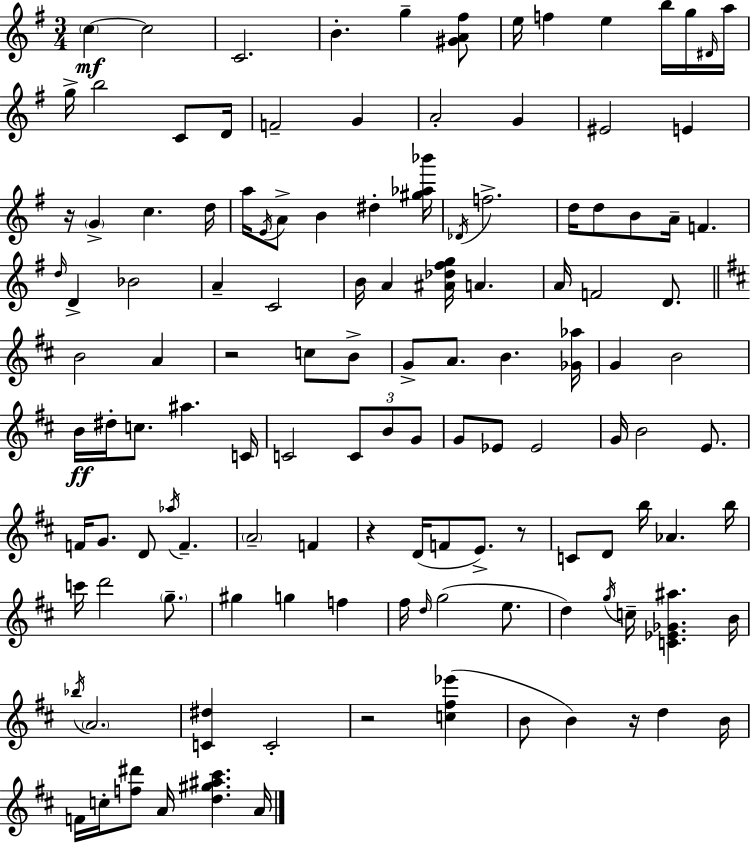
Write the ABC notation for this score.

X:1
T:
M:3/4
L:1/8
K:Em
!mf!c2- c4 | C6 | .B3 !tenuto!g2 [^GAf] | e/2 =f2 e2 b/2 g/2 {^D/2} a/2 |
!accent!g/2 b4 C D/2 | !tenuto!=F4 G2 | .A4 G2 | ^E4 =E2 |
z/2 !accent!G2 c3 d/2 | a/2 {/E/2} !accent!A B2 .^d2 [^g_a_b']/2 | {/_D/2} !accent!=f6 | d/2 d B !tenuto!A/2 =F3 |
{d/2} !accent!D2 _B4 | !tenuto!A2 C4 | B/2 A2 [^A_dfg]/2 =A3 | A/2 =F4 D3/2 ||
K:Bm
B4 A2 | z4 =c !accent!B | !accent!G A3/2 B3 [_G_a]/2 | G2 B4 |
!ff!B/2 .^d/2 =c3/2 ^a3 =C/2 | =C4 (3=C B G | G _E _E4 | G/2 B4 E3/2 |
=F/2 G3/2 D {/_a/2} !tenuto!=F3 | !tenuto!A4 =F2 | z2 (D/2 =F !accent!E3/2) z | =C D b/2 _A3 b/2 |
=c'/2 d'4 !tenuto!g3/2 | ^g2 =g2 =f2 | f/2 {d/2} (g4 e3/2 | d2) {/g/2} !tenuto!=c/2 [=C_E_G^a]3 B/2 |
{/_b/2} A6 | [=C^d]2 .=C4 | z4 ([=cf_e']2 | B B2) z/2 d2 B/2 |
=F/2 .=c/2 [=f^d'] A/2 [=d^g^a^c']3 =A/2 |]